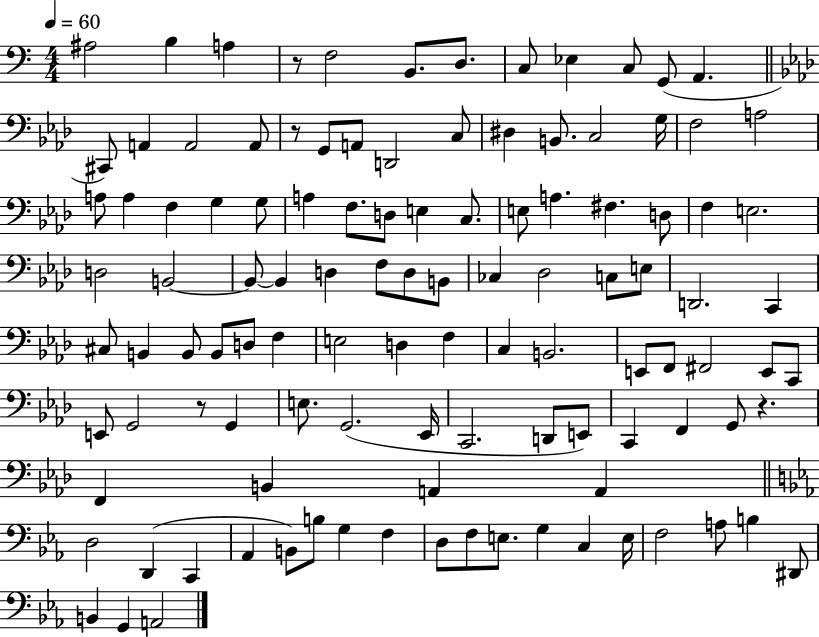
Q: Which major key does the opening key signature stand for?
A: C major